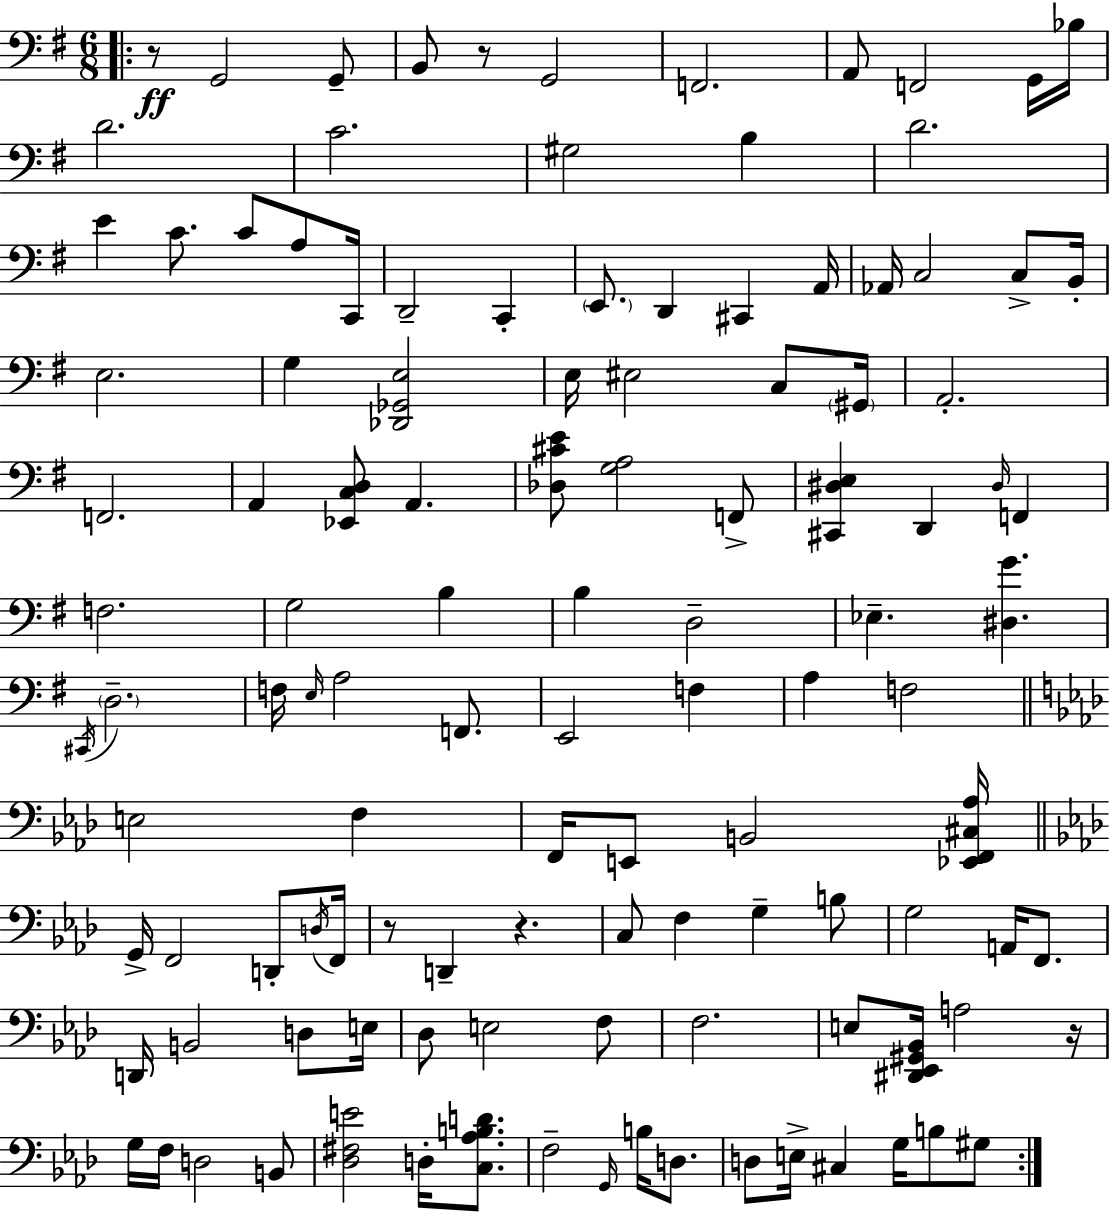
{
  \clef bass
  \numericTimeSignature
  \time 6/8
  \key e \minor
  \repeat volta 2 { \bar ".|:" r8\ff g,2 g,8-- | b,8 r8 g,2 | f,2. | a,8 f,2 g,16 bes16 | \break d'2. | c'2. | gis2 b4 | d'2. | \break e'4 c'8. c'8 a8 c,16 | d,2-- c,4-. | \parenthesize e,8. d,4 cis,4 a,16 | aes,16 c2 c8-> b,16-. | \break e2. | g4 <des, ges, e>2 | e16 eis2 c8 \parenthesize gis,16 | a,2.-. | \break f,2. | a,4 <ees, c d>8 a,4. | <des cis' e'>8 <g a>2 f,8-> | <cis, dis e>4 d,4 \grace { dis16 } f,4 | \break f2. | g2 b4 | b4 d2-- | ees4.-- <dis g'>4. | \break \acciaccatura { cis,16 } \parenthesize d2.-- | f16 \grace { e16 } a2 f,8. | e,2 f4 | a4 f2 | \break \bar "||" \break \key aes \major e2 f4 | f,16 e,8 b,2 <ees, f, cis aes>16 | \bar "||" \break \key aes \major g,16-> f,2 d,8-. \acciaccatura { d16 } f,16 | r8 d,4-- r4. | c8 f4 g4-- b8 | g2 a,16 f,8. | \break d,16 b,2 d8 e16 | des8 e2 f8 | f2. | e8 <dis, ees, gis, bes,>16 a2 r16 | \break g16 f16 d2 b,8 | <des fis e'>2 d16-. <c aes b d'>8. | f2-- \grace { g,16 } b16 d8. | d8 e16-> cis4 g16 b8 gis8 | \break }
}